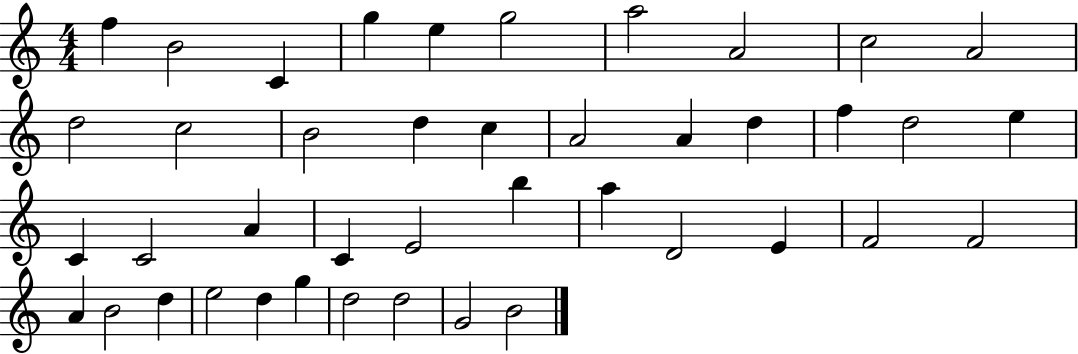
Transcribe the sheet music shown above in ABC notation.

X:1
T:
M:4/4
L:1/8
K:C
f2 B4 C2 | g2 e2 g4 | a4 A4 | c4 A4 |
d4 c4 | B4 d2 c2 | A4 A2 d2 | f2 d4 e2 |
C2 C4 A2 | C2 E4 b2 | a2 D4 E2 | F4 F4 |
A2 B4 d2 | e4 d2 g2 | d4 d4 | G4 B4 |]